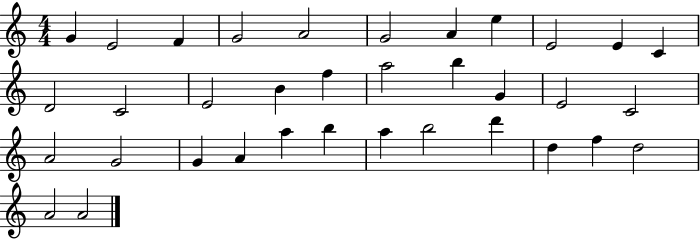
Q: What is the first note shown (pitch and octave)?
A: G4